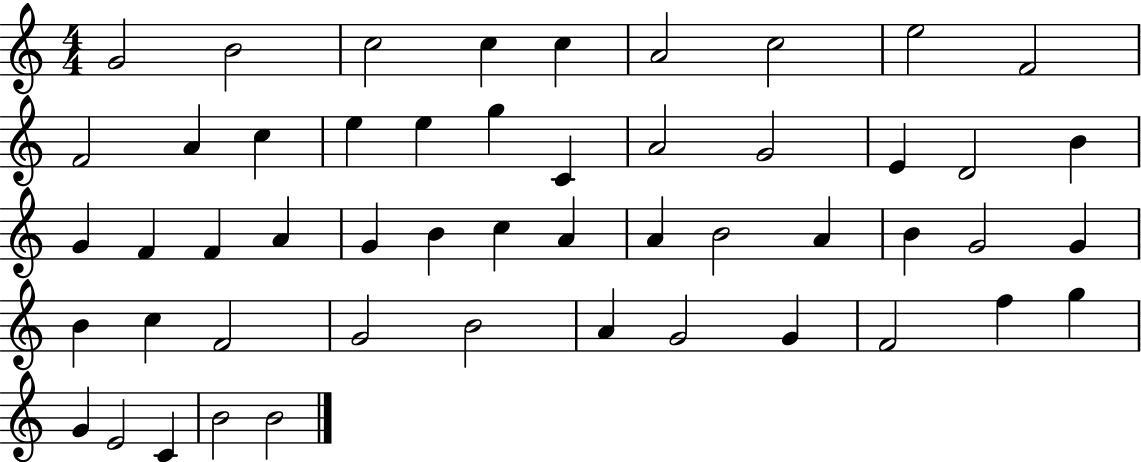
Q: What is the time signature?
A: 4/4